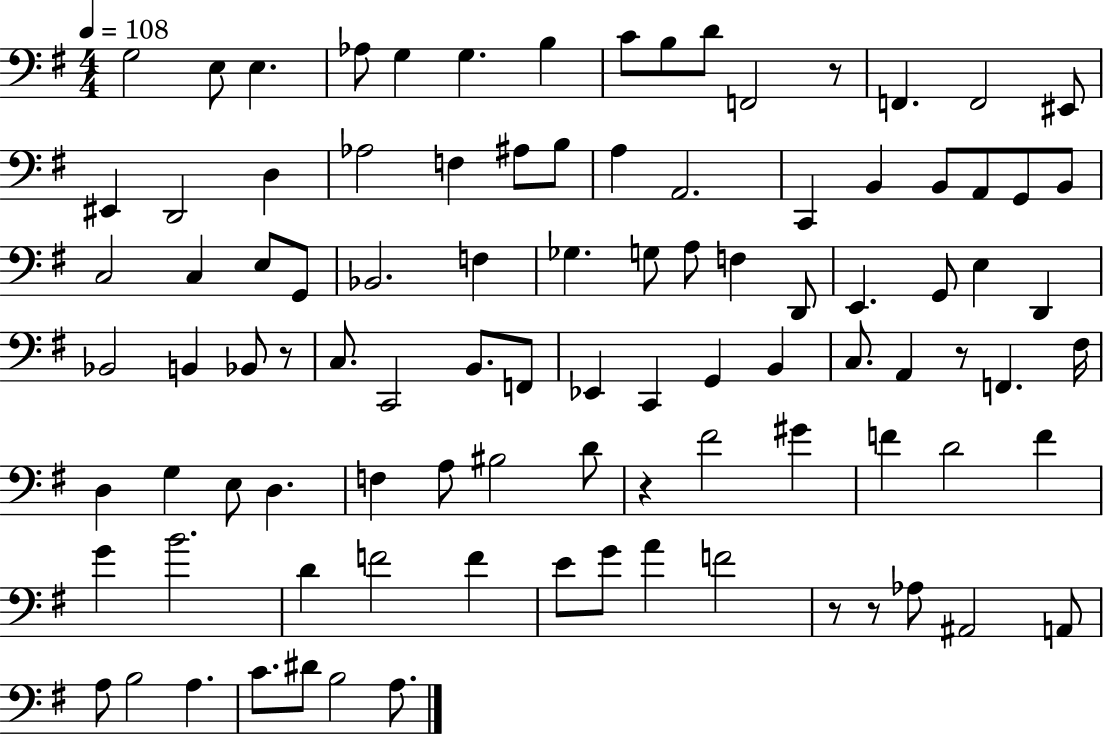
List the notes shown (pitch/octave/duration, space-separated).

G3/h E3/e E3/q. Ab3/e G3/q G3/q. B3/q C4/e B3/e D4/e F2/h R/e F2/q. F2/h E#2/e E#2/q D2/h D3/q Ab3/h F3/q A#3/e B3/e A3/q A2/h. C2/q B2/q B2/e A2/e G2/e B2/e C3/h C3/q E3/e G2/e Bb2/h. F3/q Gb3/q. G3/e A3/e F3/q D2/e E2/q. G2/e E3/q D2/q Bb2/h B2/q Bb2/e R/e C3/e. C2/h B2/e. F2/e Eb2/q C2/q G2/q B2/q C3/e. A2/q R/e F2/q. F#3/s D3/q G3/q E3/e D3/q. F3/q A3/e B#3/h D4/e R/q F#4/h G#4/q F4/q D4/h F4/q G4/q B4/h. D4/q F4/h F4/q E4/e G4/e A4/q F4/h R/e R/e Ab3/e A#2/h A2/e A3/e B3/h A3/q. C4/e. D#4/e B3/h A3/e.